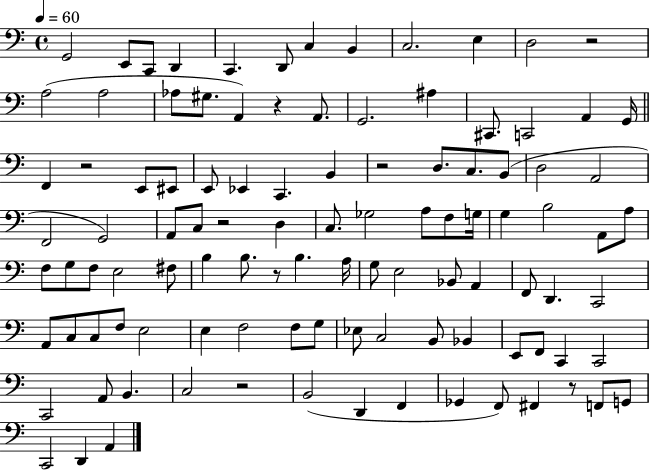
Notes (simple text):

G2/h E2/e C2/e D2/q C2/q. D2/e C3/q B2/q C3/h. E3/q D3/h R/h A3/h A3/h Ab3/e G#3/e. A2/q R/q A2/e. G2/h. A#3/q C#2/e. C2/h A2/q G2/s F2/q R/h E2/e E#2/e E2/e Eb2/q C2/q. B2/q R/h D3/e. C3/e. B2/e D3/h A2/h F2/h G2/h A2/e C3/e R/h D3/q C3/e. Gb3/h A3/e F3/e G3/s G3/q B3/h A2/e A3/e F3/e G3/e F3/e E3/h F#3/e B3/q B3/e. R/e B3/q. A3/s G3/e E3/h Bb2/e A2/q F2/e D2/q. C2/h A2/e C3/e C3/e F3/e E3/h E3/q F3/h F3/e G3/e Eb3/e C3/h B2/e Bb2/q E2/e F2/e C2/q C2/h C2/h A2/e B2/q. C3/h R/h B2/h D2/q F2/q Gb2/q F2/e F#2/q R/e F2/e G2/e C2/h D2/q A2/q